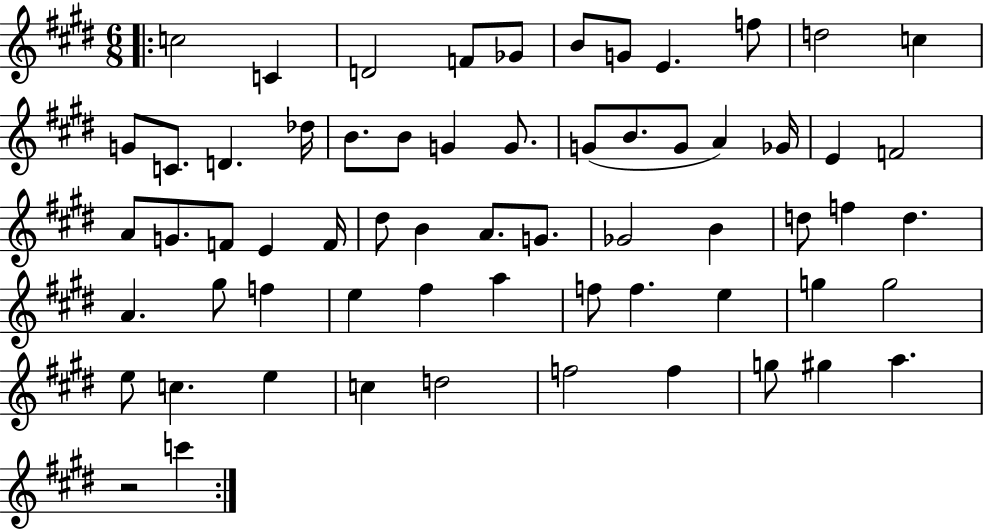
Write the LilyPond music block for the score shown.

{
  \clef treble
  \numericTimeSignature
  \time 6/8
  \key e \major
  \repeat volta 2 { \bar ".|:" c''2 c'4 | d'2 f'8 ges'8 | b'8 g'8 e'4. f''8 | d''2 c''4 | \break g'8 c'8. d'4. des''16 | b'8. b'8 g'4 g'8. | g'8( b'8. g'8 a'4) ges'16 | e'4 f'2 | \break a'8 g'8. f'8 e'4 f'16 | dis''8 b'4 a'8. g'8. | ges'2 b'4 | d''8 f''4 d''4. | \break a'4. gis''8 f''4 | e''4 fis''4 a''4 | f''8 f''4. e''4 | g''4 g''2 | \break e''8 c''4. e''4 | c''4 d''2 | f''2 f''4 | g''8 gis''4 a''4. | \break r2 c'''4 | }
}